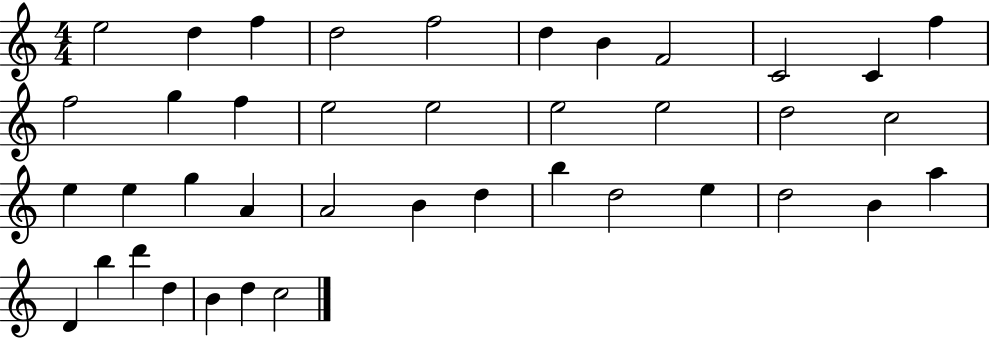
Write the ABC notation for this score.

X:1
T:
M:4/4
L:1/8
K:C
e4 d2 f2 | d4 f4 | d2 B2 F4 | C4 C2 f2 |
f4 g2 f2 | e4 e4 | e4 e4 | d4 c4 |
e2 e2 g2 A2 | A4 B2 d2 | b2 d4 e2 | d4 B2 a2 |
D2 b2 d'2 d2 | B2 d2 c4 |]